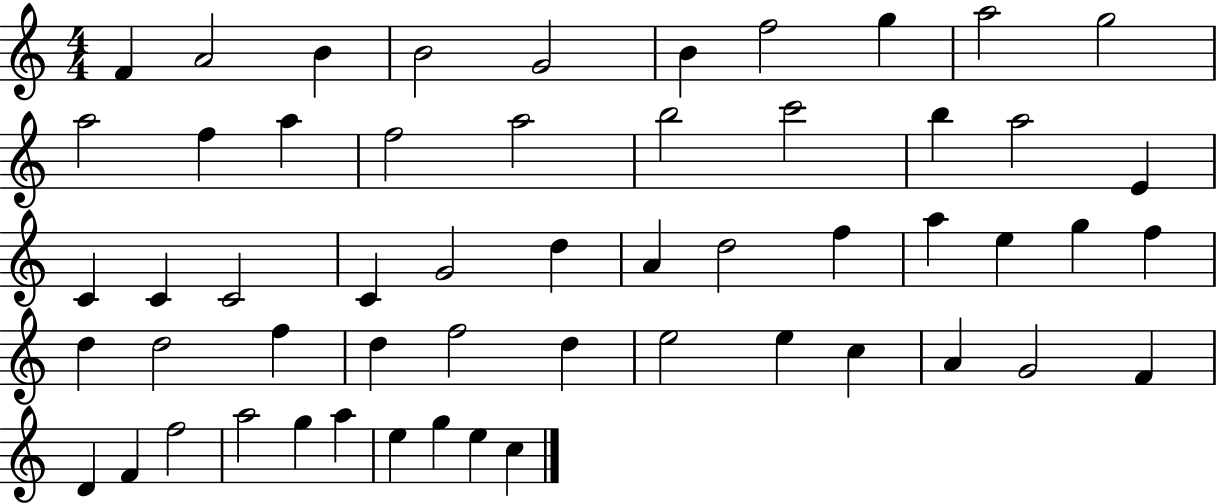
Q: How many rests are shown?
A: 0